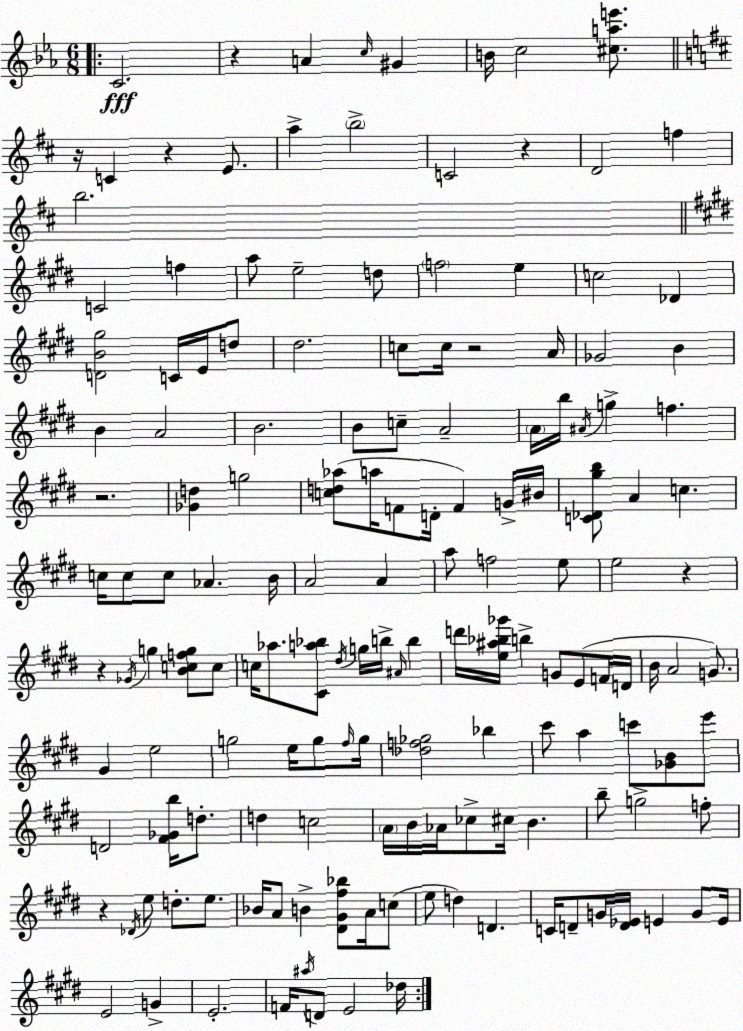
X:1
T:
M:6/8
L:1/8
K:Eb
|: !fff!C6 | z2 =A2 {c/2} ^G2 | =B/2 c4 [^c=a=e']3/2 ||
K:Bm
z/2 =C2 z2 E3/2 | !accent!a2 !accent!b4 | =C4 z2 | D4 =f2 |
b6 ||
K:E
=C4 =f2 | a !tenuto!e4 =d | =f4 e2 | =c4 _D2 |
[=DBg]4 =C/2 E/2 =d | d6 | =c =c/2 z4 A/2 | _G4 B2 |
B2 A4 | B6 | B !tenuto!=c !tenuto!A4 | A/2 b/2 {/^A/2} !accent!=g2 =f3 |
z6 | [_G=d]2 =g4 | ([=c=d_a] =a/2 =F .=D/2 =F2) !accent!=G/2 ^B/2 | [=C_Dgb] A2 =c3 |
=c/2 =c =c _A3 B/2 | A4 A2 | a =f4 e | e4 z2 |
z2 {/_G/2} =g2 [B=c=f=g] =c | =c/2 _a3/2 [^C=a_b] {/d/2} =g/2 !accent!=b/2 {^A/2} =b2 | =d'/2 [e^a_b_g']/2 !accent!=b2 =G (E =F/2 =D/2 | B/2 A4 =G3/2) |
G2 e4 | =g4 e/2 =g {f/2} =g/2 | [_d=f_g]4 _b2 | c' a2 =c' [_GB] e' |
=D4 [F_Gb]/2 .=d3/2 | =d2 =c4 | A/2 B/2 _A/2 !accent!_c ^c/2 B3 | !tenuto!b !accent!=g4 .=f |
z2 {/_D/2} e .=d3/2 e3/2 | _B/2 A !accent!=B2 [DGf_b] A/2 (=c | e =d2) =D3 | =C/2 !tenuto!=D =G/2 [=D_E]/2 =E2 =G =E/2 |
E4 !accent!=G2 | .E6 | =F/2 {/^a/2} =D E4 _d/2 :|